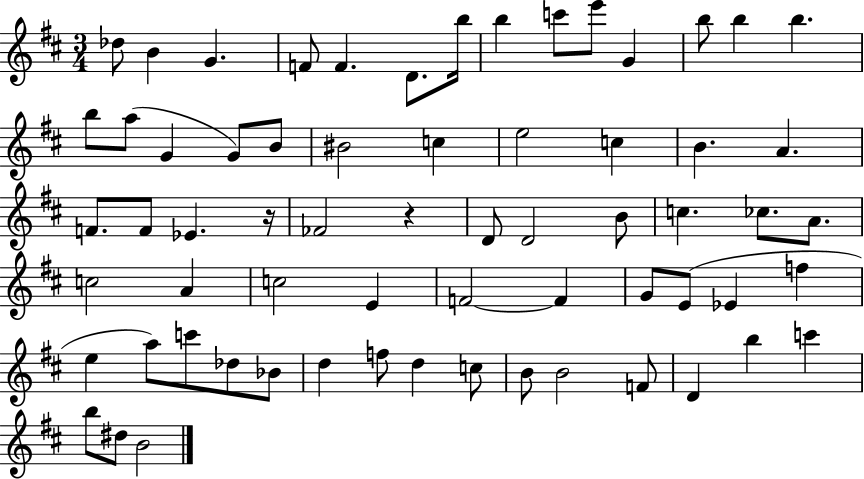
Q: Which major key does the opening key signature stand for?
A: D major